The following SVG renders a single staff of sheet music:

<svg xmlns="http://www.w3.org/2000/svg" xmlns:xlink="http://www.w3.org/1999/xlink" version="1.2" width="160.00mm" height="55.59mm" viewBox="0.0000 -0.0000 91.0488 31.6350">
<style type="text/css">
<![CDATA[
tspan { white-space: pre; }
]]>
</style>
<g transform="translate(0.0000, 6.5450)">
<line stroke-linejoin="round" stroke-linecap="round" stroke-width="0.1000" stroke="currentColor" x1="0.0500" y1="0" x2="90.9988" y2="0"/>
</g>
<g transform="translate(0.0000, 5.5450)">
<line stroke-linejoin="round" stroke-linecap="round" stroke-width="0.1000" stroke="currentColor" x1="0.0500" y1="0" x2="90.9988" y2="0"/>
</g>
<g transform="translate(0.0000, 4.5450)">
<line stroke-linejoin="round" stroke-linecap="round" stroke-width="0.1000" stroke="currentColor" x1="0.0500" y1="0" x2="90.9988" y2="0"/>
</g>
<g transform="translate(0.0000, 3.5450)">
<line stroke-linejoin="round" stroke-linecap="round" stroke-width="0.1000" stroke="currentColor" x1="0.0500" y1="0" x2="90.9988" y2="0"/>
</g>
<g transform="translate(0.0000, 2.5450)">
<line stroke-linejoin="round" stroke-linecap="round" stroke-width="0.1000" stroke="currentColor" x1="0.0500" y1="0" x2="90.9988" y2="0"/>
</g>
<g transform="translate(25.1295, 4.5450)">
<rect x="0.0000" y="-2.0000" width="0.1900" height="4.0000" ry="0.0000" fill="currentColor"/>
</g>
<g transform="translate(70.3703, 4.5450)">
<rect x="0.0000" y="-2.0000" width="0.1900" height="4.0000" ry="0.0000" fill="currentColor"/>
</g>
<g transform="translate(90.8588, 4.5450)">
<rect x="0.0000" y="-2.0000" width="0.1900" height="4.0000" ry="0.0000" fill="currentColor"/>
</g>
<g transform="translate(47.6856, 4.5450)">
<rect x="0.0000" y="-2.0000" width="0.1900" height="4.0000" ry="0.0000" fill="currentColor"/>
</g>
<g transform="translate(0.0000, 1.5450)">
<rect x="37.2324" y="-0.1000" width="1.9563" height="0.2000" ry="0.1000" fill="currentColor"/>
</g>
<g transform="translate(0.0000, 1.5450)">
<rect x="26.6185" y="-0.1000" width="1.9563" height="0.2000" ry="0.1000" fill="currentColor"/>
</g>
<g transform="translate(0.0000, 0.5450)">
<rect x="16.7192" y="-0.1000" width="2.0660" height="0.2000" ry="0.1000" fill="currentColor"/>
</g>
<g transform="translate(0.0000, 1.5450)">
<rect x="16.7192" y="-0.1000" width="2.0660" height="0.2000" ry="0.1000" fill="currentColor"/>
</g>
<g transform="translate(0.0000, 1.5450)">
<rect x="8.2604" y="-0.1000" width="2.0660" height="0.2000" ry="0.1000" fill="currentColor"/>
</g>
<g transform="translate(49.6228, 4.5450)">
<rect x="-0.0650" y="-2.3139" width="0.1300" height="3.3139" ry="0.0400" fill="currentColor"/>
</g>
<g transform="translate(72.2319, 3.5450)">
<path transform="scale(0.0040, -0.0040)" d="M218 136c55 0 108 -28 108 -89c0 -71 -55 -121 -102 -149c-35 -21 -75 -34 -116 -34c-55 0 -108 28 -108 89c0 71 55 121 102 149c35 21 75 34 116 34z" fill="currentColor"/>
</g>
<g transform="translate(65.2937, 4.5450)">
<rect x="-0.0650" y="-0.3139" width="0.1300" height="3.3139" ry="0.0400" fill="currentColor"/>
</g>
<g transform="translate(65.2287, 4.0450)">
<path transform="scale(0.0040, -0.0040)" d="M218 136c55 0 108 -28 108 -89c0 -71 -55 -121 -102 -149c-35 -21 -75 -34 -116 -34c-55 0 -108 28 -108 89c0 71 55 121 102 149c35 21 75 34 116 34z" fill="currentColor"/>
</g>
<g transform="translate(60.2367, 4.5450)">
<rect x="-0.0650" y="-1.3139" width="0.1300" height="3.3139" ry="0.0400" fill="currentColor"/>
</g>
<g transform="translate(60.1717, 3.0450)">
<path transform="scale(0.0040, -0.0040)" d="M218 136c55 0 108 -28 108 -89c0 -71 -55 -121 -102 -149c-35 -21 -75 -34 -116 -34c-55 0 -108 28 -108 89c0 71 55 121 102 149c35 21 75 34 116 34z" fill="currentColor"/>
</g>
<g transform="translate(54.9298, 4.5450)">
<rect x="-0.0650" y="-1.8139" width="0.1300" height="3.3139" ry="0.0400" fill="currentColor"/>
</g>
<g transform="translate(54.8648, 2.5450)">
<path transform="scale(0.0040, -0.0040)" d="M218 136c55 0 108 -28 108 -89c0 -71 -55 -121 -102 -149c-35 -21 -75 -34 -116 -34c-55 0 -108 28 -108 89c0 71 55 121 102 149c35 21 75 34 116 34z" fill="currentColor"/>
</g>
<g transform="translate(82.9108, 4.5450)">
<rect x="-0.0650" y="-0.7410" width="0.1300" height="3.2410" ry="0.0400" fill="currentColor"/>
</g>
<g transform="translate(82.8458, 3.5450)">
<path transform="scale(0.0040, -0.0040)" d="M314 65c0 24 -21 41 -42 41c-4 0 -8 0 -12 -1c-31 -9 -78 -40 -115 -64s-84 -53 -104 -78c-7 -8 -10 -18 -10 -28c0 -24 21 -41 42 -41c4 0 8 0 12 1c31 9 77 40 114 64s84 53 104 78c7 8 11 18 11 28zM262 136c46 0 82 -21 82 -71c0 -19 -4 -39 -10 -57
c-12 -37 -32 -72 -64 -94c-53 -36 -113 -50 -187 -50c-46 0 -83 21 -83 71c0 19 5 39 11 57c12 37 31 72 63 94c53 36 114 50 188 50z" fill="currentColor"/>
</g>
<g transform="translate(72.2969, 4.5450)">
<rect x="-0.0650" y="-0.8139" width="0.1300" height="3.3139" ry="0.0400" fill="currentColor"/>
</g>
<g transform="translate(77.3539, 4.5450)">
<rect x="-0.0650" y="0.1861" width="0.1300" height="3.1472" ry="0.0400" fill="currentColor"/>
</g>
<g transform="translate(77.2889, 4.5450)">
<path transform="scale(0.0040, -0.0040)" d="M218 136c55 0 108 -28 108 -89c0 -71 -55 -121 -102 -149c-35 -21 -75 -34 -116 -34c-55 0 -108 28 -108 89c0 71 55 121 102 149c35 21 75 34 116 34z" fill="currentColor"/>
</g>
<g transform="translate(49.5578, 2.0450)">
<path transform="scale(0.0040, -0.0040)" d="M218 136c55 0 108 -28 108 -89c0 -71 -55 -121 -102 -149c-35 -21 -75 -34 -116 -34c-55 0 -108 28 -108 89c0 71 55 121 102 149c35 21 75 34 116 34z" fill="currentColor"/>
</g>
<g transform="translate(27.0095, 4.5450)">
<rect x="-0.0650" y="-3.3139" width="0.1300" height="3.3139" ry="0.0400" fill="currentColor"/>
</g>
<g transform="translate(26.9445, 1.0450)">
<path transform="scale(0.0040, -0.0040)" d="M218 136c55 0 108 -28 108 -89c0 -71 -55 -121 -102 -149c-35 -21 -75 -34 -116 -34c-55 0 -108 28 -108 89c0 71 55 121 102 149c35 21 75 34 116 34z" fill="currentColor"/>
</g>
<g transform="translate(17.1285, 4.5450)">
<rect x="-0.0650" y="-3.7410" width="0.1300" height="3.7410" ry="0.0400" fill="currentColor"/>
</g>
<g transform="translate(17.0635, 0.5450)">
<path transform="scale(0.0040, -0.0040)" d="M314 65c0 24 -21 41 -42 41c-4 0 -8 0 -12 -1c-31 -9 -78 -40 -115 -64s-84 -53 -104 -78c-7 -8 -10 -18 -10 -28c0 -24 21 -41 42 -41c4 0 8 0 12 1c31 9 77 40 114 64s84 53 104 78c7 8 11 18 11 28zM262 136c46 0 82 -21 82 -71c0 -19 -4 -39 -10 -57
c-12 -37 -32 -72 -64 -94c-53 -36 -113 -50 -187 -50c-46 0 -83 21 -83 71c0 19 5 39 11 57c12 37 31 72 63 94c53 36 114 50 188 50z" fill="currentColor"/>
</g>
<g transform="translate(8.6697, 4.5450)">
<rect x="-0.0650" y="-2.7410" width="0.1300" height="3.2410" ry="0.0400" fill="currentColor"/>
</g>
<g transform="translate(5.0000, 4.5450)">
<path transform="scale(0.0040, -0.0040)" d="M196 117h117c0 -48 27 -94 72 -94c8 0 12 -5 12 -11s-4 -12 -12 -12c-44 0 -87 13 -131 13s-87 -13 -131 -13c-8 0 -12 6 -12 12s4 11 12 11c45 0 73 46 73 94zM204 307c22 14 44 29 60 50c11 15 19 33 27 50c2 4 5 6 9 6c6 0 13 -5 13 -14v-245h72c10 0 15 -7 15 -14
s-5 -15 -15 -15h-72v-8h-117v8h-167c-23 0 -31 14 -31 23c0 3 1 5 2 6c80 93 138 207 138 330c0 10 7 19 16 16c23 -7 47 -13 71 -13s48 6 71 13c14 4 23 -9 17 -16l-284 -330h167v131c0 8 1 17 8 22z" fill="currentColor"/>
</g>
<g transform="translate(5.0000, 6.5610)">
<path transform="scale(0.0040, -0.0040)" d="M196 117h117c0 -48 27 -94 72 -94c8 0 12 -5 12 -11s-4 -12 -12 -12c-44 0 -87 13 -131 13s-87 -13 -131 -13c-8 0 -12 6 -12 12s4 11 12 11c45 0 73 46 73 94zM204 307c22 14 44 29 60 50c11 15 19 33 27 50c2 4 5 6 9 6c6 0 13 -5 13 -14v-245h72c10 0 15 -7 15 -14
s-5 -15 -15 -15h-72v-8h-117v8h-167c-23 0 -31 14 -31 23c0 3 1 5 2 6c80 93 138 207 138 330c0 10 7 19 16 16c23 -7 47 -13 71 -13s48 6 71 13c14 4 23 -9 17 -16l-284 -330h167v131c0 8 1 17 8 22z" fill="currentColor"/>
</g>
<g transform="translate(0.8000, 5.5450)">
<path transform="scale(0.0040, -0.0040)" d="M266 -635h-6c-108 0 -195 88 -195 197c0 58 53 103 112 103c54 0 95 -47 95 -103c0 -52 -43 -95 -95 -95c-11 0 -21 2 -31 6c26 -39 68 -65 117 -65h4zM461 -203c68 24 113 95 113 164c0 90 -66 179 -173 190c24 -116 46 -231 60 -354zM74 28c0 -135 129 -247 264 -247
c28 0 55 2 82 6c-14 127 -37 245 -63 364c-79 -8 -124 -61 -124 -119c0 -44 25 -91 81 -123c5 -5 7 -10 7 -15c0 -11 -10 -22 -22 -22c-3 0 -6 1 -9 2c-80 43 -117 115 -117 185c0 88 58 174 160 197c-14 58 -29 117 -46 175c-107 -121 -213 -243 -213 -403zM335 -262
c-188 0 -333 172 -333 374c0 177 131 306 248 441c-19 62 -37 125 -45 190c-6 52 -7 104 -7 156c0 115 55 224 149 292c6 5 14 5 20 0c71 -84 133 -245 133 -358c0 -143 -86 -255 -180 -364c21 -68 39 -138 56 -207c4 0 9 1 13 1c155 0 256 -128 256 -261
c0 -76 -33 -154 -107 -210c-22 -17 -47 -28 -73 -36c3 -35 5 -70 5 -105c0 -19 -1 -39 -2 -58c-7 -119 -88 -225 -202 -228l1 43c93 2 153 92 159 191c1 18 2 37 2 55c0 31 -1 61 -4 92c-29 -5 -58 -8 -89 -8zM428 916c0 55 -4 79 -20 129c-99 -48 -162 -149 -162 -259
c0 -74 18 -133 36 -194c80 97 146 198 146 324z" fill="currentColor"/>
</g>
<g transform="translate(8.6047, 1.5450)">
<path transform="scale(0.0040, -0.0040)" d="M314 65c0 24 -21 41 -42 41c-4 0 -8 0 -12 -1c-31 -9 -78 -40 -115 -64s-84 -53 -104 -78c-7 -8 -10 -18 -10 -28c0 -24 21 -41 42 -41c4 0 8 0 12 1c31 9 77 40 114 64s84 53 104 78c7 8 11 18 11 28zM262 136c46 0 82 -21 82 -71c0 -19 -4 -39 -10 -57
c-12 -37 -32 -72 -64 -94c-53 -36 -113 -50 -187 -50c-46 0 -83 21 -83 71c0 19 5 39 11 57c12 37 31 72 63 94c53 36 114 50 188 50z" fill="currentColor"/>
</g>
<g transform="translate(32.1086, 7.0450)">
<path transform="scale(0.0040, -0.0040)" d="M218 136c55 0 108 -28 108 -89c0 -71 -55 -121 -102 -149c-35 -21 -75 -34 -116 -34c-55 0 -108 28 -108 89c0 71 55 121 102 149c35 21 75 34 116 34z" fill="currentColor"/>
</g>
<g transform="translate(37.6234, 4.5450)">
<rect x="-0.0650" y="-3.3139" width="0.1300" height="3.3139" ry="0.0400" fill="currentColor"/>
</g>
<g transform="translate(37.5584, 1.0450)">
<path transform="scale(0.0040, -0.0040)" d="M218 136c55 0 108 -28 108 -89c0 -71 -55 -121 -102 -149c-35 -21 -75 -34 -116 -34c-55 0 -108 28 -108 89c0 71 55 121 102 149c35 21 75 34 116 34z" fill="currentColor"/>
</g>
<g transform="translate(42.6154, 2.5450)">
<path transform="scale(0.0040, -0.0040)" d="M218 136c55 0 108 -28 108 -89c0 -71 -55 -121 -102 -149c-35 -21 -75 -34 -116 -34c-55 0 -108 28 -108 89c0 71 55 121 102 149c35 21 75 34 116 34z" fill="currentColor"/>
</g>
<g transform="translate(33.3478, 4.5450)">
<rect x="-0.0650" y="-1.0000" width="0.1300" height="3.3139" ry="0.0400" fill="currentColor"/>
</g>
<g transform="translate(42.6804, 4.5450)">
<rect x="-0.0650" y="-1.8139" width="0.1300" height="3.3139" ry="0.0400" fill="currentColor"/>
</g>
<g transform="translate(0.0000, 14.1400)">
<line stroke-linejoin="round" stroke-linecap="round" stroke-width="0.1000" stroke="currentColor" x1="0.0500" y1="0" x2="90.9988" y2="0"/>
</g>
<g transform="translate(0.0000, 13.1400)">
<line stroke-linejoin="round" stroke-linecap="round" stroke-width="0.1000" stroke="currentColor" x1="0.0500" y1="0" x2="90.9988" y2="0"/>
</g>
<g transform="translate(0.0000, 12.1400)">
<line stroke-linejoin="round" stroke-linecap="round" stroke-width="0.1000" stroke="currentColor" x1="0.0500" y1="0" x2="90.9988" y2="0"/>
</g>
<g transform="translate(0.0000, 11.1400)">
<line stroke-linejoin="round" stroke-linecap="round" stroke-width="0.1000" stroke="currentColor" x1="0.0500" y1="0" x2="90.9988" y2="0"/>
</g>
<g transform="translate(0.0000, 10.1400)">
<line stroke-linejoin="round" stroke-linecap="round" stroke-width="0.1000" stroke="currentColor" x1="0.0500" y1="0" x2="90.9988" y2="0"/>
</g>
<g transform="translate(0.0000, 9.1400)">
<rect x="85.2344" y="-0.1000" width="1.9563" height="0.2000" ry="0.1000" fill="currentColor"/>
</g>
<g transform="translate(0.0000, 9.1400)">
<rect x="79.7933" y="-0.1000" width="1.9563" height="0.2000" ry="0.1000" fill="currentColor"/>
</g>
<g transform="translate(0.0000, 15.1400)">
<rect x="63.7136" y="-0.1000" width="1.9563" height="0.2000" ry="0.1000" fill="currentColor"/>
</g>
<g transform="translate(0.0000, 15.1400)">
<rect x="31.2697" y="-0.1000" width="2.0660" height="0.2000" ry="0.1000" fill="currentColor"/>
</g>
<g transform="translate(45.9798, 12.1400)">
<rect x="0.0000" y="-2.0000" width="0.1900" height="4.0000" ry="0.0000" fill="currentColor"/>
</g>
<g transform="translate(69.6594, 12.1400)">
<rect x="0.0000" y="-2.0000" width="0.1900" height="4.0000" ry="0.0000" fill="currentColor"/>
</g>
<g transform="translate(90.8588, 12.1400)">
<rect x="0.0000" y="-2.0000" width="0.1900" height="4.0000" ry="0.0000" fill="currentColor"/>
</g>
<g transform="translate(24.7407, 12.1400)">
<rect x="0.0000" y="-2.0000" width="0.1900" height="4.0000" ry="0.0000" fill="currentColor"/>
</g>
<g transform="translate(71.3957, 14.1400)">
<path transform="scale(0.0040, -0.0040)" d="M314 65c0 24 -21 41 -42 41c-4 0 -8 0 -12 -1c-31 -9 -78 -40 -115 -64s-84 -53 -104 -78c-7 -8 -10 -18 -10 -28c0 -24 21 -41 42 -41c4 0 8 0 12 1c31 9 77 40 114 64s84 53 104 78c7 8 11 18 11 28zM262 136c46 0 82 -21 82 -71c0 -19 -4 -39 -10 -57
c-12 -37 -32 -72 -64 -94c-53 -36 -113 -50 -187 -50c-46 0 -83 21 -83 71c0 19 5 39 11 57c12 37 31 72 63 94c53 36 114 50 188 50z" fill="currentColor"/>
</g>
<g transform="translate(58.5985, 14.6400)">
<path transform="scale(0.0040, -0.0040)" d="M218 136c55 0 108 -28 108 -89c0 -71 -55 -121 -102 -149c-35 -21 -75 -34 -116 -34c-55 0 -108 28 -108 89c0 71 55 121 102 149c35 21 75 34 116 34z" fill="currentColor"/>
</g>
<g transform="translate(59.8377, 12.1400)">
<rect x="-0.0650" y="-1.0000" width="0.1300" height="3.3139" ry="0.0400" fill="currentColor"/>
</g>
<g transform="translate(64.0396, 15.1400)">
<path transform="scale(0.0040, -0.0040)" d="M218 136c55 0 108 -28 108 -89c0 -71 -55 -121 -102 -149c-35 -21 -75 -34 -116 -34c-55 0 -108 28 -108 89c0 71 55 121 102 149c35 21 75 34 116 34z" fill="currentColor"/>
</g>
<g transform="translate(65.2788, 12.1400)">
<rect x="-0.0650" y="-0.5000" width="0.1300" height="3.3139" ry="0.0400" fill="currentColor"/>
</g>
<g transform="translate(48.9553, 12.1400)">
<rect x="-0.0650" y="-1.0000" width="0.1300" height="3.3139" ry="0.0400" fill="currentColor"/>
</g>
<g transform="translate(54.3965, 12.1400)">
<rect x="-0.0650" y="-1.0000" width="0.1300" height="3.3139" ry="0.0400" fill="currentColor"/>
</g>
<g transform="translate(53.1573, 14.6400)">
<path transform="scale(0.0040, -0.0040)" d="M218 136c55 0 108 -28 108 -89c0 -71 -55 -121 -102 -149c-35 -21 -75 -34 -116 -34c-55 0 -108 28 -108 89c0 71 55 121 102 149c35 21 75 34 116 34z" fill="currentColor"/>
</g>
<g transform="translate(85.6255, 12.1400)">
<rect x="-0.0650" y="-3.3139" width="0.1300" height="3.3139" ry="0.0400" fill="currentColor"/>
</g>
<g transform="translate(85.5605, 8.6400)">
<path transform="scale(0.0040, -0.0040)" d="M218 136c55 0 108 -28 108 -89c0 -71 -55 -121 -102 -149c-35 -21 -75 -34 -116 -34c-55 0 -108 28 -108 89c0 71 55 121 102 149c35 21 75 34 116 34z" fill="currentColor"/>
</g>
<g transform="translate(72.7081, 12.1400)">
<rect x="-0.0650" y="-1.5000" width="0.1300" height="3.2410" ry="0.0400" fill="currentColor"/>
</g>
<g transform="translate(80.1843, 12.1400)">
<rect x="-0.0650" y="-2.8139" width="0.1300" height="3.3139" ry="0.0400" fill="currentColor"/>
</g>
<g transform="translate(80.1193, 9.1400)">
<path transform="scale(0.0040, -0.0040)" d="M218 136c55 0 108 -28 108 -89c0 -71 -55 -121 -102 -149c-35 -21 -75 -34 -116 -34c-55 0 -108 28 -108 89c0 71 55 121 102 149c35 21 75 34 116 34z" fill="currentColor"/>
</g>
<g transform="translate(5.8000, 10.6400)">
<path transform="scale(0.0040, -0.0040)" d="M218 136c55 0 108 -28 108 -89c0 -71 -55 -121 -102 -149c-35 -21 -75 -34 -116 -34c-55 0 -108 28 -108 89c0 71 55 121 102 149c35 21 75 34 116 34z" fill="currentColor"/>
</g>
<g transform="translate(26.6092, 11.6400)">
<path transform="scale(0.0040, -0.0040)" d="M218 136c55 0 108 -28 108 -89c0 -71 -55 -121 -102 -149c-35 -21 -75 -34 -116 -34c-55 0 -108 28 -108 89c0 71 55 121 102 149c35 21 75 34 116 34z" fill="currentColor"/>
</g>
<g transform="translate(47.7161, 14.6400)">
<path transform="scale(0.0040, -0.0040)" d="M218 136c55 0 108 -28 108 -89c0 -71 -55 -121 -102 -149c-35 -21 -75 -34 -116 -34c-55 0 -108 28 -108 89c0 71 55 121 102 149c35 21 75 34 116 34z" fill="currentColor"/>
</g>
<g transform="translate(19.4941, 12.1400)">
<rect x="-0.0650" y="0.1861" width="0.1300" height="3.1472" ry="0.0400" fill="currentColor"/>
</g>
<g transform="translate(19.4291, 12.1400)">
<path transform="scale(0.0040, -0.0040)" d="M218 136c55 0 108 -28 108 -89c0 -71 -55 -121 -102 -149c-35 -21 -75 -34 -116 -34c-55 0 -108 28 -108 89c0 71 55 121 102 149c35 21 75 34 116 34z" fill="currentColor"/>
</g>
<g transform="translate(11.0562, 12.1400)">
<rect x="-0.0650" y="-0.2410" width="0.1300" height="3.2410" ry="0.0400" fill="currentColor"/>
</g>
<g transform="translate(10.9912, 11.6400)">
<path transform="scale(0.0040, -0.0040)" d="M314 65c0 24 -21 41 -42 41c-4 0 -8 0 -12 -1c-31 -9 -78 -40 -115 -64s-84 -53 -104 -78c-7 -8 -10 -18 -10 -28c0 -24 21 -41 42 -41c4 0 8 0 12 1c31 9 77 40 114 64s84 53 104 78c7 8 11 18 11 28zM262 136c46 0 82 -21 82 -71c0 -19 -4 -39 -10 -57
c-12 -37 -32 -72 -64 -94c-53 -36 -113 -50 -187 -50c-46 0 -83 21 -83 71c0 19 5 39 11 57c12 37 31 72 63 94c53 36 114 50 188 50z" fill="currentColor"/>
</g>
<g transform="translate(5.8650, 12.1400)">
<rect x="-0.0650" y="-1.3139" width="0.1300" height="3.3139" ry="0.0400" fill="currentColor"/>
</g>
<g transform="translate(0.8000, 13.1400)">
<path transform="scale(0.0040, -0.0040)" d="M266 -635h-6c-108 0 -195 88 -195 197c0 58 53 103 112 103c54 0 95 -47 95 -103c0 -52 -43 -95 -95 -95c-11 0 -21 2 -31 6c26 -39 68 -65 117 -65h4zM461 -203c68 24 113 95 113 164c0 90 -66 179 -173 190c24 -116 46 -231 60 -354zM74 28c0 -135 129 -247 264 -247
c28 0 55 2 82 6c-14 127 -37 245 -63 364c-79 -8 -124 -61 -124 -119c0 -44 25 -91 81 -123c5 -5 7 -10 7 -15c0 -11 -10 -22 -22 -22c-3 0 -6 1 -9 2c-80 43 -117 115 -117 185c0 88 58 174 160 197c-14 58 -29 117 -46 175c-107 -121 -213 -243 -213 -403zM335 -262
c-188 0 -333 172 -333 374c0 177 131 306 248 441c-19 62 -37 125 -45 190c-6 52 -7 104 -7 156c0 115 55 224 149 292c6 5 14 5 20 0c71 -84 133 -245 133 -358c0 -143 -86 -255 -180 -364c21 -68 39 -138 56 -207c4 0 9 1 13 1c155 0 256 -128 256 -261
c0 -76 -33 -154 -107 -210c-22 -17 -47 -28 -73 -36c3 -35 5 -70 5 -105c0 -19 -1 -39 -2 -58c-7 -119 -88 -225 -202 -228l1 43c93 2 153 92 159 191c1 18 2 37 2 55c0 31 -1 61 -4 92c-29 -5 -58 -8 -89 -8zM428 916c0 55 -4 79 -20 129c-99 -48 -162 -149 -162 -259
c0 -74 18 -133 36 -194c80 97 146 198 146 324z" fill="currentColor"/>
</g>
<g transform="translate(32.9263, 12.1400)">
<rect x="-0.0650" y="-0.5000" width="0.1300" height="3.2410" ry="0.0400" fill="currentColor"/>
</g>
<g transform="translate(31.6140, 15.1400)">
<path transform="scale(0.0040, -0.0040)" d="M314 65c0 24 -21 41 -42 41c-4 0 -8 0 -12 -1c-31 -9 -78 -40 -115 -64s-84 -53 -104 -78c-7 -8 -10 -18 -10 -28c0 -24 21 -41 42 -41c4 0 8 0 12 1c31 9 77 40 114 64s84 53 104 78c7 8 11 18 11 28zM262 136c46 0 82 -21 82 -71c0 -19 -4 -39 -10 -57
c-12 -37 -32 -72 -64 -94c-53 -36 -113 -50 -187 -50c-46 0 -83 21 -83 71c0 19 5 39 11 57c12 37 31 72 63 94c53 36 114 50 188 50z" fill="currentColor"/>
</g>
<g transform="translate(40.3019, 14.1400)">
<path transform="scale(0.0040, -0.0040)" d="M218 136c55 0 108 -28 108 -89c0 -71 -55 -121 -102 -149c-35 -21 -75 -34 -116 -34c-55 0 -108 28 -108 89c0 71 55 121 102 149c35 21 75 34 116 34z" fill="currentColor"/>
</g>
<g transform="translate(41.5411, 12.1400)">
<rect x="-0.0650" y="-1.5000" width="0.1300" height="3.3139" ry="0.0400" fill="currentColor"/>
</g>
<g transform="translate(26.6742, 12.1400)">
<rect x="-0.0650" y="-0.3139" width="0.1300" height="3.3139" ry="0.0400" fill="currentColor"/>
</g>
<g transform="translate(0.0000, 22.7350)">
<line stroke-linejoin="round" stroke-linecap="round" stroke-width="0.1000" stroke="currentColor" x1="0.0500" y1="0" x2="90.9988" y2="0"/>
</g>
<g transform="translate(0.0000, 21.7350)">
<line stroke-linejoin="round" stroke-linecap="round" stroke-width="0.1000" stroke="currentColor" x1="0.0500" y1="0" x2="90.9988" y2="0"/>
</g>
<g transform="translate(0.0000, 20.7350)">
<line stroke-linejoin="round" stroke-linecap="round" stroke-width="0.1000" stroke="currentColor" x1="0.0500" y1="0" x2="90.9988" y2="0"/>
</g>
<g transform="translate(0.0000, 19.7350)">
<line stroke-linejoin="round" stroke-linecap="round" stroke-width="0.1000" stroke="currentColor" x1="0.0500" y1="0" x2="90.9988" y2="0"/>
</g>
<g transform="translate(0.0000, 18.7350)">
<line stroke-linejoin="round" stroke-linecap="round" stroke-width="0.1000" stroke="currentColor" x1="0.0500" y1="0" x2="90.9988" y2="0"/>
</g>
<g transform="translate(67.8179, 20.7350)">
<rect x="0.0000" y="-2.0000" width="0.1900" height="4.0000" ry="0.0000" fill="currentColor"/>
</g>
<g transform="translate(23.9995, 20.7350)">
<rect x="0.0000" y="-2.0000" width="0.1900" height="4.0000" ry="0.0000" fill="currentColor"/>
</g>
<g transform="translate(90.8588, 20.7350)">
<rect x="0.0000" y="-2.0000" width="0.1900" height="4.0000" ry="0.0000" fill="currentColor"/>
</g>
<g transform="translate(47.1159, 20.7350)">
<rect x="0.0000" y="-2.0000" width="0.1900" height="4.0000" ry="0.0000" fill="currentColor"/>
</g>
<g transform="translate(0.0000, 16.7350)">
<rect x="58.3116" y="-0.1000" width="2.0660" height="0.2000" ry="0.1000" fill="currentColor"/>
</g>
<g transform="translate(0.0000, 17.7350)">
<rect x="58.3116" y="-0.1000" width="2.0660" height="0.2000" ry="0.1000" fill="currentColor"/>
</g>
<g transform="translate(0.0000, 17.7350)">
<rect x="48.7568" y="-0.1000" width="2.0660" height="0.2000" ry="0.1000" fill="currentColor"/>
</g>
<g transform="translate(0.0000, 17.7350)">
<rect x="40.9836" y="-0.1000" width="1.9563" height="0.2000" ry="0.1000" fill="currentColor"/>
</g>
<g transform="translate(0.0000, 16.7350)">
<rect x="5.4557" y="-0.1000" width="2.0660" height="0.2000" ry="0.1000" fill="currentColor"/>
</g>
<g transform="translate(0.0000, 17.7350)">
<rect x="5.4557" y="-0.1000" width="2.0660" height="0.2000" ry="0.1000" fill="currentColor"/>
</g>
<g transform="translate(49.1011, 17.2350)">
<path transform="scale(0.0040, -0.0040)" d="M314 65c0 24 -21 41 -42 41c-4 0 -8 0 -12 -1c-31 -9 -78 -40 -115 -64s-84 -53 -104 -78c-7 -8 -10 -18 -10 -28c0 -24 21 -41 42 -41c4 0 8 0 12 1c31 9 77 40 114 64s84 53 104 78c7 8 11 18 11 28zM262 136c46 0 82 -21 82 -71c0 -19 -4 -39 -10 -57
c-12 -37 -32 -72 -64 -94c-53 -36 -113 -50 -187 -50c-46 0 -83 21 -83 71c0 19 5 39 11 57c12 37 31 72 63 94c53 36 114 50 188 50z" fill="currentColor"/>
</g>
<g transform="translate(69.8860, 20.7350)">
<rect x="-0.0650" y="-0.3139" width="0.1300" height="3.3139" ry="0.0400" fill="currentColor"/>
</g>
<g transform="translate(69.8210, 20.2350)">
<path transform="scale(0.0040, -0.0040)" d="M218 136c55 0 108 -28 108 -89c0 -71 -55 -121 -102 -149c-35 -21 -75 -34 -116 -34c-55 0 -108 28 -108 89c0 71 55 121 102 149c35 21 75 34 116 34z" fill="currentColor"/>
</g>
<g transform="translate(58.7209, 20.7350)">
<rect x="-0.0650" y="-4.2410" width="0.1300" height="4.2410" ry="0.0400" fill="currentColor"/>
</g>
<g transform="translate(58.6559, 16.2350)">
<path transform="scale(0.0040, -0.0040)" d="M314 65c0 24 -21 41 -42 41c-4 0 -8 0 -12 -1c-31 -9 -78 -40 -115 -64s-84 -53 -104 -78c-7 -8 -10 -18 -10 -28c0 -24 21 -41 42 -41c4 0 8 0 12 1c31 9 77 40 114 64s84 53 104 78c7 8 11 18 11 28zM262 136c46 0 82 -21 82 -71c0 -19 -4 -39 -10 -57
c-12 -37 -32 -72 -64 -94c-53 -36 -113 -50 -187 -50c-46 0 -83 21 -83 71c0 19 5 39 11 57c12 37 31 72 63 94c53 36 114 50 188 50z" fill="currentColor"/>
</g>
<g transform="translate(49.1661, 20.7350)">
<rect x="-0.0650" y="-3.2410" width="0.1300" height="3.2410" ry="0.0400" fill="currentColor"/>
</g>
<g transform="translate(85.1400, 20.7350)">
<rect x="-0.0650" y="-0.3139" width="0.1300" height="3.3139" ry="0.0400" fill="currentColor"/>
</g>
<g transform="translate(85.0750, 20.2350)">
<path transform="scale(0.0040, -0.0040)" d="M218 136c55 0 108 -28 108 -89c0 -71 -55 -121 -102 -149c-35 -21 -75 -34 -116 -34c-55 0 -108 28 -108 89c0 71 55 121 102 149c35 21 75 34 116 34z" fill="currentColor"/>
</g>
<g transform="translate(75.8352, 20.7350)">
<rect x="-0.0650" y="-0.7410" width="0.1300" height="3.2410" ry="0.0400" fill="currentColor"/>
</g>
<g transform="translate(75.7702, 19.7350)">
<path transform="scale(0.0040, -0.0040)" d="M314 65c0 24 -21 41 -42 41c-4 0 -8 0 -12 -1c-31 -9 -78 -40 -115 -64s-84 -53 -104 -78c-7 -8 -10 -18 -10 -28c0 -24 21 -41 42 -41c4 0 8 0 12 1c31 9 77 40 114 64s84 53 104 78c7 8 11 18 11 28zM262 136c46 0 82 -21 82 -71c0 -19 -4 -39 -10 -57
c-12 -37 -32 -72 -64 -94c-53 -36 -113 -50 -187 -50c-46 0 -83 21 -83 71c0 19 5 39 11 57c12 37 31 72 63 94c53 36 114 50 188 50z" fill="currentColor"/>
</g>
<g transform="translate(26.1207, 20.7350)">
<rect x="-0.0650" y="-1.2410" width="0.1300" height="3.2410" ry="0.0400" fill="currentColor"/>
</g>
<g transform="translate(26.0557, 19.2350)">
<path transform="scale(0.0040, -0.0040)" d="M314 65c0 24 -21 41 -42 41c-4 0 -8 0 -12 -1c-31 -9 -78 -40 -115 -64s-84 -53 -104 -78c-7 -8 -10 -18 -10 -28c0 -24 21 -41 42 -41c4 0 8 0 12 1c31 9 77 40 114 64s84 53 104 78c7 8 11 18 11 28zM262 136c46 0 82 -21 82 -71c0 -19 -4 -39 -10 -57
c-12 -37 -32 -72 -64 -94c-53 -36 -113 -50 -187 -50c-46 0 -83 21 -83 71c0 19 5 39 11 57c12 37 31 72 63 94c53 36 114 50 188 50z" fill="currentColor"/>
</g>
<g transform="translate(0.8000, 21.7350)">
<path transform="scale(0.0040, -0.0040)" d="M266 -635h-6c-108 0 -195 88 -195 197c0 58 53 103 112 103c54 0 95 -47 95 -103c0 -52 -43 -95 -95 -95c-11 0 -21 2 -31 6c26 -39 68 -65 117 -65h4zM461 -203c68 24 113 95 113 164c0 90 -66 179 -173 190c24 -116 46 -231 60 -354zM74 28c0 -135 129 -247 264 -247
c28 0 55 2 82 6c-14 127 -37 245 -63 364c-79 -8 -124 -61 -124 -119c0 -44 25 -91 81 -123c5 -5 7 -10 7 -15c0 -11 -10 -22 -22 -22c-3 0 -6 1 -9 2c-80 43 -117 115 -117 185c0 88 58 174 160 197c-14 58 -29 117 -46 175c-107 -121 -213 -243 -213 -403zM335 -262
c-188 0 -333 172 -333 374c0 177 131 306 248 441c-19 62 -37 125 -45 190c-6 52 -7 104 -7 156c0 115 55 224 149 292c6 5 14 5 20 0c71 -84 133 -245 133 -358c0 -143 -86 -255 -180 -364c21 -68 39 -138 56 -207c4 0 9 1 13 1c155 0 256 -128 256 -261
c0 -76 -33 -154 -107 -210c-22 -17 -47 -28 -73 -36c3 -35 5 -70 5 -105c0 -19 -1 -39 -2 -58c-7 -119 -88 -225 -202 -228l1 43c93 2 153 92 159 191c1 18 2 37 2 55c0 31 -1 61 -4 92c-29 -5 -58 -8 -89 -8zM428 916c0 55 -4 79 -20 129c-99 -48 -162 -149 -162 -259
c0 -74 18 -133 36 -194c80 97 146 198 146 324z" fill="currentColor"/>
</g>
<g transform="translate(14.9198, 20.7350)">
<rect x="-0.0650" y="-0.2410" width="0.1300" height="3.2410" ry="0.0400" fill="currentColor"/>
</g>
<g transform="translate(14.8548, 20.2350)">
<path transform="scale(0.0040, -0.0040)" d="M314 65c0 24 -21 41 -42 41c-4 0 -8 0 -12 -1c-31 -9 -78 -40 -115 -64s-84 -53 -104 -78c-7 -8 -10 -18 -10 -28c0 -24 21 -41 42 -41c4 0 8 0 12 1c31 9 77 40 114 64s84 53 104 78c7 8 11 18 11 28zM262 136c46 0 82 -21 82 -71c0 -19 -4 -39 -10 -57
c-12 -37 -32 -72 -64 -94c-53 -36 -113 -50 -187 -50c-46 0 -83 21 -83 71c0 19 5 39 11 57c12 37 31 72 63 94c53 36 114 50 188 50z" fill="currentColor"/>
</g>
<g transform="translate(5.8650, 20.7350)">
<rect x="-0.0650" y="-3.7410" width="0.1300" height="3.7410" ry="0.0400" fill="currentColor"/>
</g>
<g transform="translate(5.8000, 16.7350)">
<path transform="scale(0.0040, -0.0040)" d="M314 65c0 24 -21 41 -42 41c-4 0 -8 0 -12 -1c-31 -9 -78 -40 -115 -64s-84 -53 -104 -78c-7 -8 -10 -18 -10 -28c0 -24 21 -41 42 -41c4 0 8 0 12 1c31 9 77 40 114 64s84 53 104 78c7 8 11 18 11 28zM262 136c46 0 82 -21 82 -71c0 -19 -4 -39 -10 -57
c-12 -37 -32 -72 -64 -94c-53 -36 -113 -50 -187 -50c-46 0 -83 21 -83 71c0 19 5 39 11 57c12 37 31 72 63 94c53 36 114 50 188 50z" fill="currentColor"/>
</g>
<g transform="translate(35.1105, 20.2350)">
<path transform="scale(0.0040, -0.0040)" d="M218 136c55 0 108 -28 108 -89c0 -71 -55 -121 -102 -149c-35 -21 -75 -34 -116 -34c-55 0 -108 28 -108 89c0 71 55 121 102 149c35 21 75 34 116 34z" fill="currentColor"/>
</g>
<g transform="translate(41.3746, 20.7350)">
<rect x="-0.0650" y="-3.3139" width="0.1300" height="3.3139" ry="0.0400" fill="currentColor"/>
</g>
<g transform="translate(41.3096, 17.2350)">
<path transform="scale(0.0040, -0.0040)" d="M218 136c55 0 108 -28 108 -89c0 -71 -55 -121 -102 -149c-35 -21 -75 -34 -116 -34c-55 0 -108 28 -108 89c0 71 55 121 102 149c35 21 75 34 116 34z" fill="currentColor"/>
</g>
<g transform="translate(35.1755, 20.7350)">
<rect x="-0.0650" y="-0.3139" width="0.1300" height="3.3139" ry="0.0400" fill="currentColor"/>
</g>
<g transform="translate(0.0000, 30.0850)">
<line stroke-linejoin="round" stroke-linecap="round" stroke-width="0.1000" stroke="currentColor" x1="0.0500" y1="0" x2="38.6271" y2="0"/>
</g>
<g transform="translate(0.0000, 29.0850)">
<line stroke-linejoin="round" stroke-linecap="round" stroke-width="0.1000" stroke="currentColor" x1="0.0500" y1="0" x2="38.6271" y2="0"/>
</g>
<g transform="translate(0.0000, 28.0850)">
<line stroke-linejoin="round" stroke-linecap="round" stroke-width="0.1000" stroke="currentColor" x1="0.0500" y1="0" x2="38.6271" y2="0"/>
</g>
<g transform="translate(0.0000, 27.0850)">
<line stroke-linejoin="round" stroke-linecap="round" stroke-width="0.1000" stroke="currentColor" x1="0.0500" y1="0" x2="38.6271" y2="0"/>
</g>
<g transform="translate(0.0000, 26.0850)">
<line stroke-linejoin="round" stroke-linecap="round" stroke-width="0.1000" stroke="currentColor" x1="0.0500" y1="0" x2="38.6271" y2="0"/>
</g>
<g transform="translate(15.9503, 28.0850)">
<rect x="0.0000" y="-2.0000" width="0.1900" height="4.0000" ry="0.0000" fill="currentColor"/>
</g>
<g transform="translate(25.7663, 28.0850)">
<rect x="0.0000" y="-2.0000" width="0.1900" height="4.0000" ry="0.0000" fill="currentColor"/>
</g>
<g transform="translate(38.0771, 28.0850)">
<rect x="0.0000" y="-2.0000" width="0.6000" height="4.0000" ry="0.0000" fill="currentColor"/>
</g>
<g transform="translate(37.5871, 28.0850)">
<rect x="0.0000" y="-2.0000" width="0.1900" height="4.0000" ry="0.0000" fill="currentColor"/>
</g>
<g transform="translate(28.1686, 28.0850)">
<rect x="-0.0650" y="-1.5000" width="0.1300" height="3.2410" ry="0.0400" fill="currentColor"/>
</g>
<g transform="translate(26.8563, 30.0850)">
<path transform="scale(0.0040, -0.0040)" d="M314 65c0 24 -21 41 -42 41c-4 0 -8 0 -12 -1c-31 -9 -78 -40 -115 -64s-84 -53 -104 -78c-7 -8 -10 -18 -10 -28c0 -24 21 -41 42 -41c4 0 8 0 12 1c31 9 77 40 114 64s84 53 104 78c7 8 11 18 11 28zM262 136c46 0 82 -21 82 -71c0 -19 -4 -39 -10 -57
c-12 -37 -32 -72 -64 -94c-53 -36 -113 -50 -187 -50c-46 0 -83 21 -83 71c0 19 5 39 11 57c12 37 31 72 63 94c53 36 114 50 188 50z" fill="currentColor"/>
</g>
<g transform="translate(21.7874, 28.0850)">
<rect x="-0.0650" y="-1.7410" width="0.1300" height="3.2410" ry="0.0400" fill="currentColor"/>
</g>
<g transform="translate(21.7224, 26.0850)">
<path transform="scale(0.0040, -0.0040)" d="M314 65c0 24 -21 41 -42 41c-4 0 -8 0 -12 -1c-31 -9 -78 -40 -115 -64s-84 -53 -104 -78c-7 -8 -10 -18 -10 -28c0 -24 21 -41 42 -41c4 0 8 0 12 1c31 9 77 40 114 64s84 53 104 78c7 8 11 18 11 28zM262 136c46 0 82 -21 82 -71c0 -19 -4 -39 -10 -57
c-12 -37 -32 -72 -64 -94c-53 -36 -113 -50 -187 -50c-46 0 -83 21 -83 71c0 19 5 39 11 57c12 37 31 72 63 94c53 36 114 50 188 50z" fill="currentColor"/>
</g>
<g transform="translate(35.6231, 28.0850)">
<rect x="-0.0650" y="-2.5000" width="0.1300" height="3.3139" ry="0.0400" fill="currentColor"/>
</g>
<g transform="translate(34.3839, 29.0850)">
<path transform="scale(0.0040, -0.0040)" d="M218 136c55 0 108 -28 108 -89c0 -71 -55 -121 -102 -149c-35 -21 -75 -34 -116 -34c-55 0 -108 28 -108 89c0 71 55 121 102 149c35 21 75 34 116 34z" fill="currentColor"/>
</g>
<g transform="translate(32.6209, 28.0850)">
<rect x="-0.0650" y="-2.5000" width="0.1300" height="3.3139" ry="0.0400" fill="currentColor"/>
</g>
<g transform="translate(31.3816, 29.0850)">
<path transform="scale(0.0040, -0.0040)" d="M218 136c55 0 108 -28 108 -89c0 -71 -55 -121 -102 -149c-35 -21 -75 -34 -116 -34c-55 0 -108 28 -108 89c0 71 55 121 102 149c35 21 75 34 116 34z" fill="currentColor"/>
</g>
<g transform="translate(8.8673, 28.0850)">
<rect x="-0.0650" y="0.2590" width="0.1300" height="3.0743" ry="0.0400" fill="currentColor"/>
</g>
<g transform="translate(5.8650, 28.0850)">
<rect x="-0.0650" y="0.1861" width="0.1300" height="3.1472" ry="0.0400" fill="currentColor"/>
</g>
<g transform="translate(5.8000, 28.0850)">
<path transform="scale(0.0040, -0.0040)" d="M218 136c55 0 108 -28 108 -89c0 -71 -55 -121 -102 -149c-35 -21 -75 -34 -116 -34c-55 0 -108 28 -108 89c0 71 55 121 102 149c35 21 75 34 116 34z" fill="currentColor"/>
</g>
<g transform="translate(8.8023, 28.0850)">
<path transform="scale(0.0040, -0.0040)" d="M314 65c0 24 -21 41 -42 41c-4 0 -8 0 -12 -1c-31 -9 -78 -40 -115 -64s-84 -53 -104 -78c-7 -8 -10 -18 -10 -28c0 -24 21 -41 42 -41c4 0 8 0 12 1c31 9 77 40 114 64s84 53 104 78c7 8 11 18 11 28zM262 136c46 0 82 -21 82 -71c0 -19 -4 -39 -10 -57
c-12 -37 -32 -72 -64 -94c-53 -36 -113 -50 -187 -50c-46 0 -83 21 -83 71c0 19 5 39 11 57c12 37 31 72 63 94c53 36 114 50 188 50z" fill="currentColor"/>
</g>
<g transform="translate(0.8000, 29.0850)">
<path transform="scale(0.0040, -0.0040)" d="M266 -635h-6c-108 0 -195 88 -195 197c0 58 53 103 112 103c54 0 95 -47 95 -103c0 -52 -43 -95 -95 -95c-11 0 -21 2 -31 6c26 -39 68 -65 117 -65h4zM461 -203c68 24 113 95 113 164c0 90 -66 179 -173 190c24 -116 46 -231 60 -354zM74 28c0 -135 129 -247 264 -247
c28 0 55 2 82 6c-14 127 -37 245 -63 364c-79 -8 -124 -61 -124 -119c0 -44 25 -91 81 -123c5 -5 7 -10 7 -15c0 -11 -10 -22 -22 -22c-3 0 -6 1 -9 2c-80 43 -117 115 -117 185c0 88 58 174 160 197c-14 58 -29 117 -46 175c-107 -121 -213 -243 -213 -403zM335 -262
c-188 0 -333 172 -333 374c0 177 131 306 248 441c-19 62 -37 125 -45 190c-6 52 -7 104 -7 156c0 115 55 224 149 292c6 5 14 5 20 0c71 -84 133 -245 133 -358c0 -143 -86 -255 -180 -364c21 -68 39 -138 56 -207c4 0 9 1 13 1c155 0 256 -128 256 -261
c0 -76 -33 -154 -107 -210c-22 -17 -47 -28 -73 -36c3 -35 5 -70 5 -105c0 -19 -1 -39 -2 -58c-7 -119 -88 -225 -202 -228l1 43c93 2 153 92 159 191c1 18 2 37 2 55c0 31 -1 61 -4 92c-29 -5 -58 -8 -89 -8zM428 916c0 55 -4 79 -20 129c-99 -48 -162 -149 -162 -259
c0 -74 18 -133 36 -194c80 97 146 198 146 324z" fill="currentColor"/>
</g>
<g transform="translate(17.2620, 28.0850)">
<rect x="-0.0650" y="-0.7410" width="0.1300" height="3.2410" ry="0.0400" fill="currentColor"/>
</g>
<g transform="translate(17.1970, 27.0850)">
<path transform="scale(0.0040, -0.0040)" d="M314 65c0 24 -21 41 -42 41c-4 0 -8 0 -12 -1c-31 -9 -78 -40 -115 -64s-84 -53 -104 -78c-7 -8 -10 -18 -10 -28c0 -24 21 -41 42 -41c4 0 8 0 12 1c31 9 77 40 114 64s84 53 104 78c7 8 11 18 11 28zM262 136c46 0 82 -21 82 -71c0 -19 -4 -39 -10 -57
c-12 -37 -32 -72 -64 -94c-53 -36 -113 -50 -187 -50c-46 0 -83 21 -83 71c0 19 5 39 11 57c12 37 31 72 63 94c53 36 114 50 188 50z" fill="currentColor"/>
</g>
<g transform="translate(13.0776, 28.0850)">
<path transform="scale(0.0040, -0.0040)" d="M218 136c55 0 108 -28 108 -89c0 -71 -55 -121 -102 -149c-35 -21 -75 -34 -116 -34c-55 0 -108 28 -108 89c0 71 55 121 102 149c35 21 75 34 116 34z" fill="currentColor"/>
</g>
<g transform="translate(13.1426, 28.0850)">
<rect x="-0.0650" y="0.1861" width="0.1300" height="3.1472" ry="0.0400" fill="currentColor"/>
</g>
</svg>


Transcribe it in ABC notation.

X:1
T:
M:4/4
L:1/8
K:C
a4 c'4 | b2 D2 b2 f2 | g2 f2 e2 c2 | d2 B2 d4 |
e2 c4 B2 | c2 C4 E2 | D2 D2 D2 C2 | E4 a2 b2 |
c'4 c4 | e4 c2 b2 | b4 d'4 | c2 d4 c2 |
B2 B4 B2 | d4 f4 | E4 G2 G2 |]